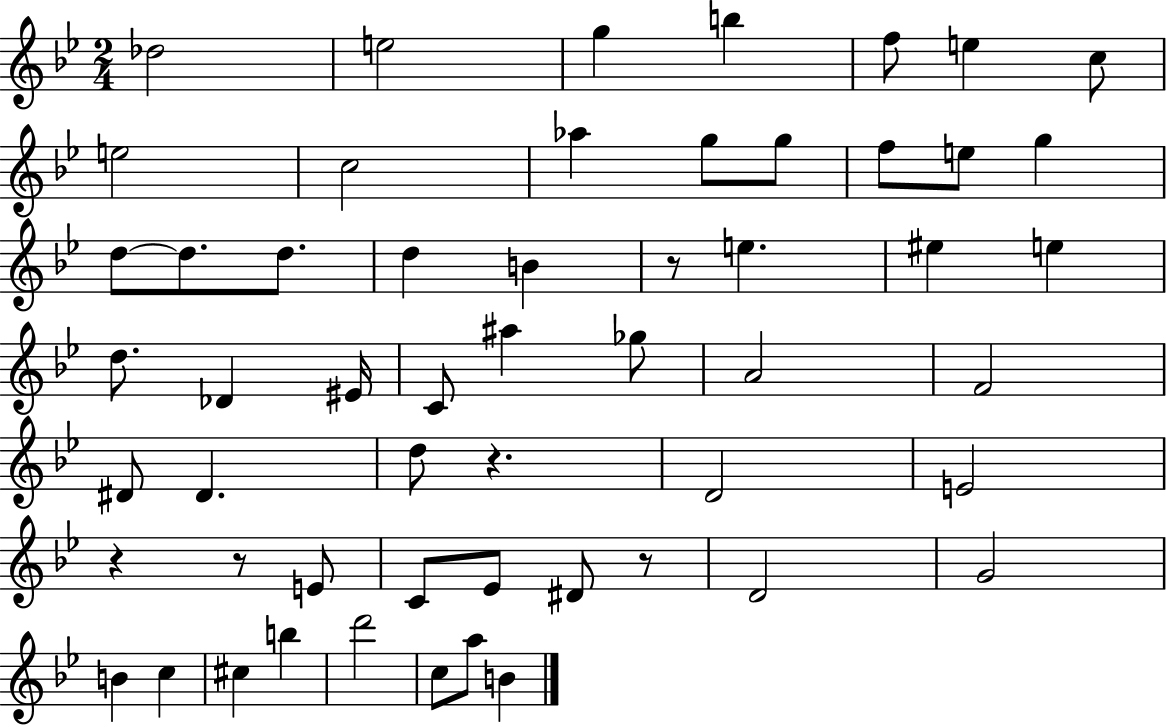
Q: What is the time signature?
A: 2/4